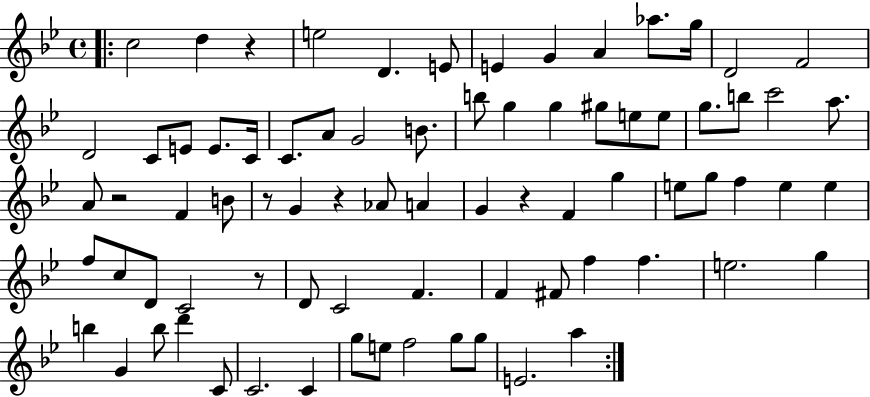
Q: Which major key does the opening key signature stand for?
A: Bb major